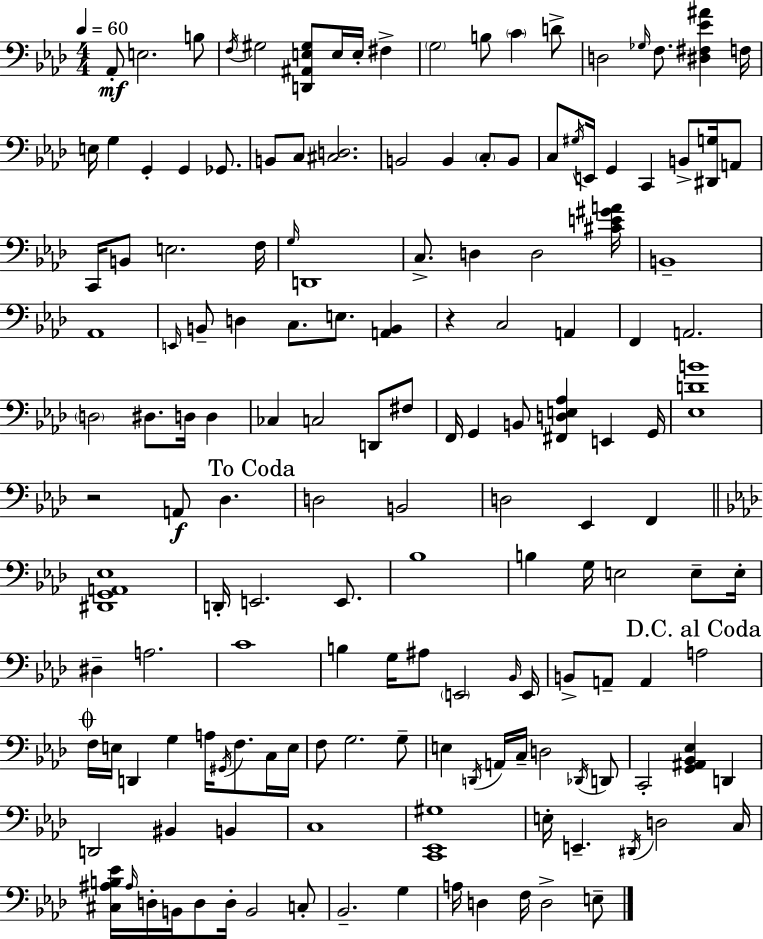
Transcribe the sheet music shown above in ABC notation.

X:1
T:
M:4/4
L:1/8
Q:1/4=60
K:Ab clef=bass
!mf!.A,, =E,6 =B, | {/F,/2} ^G,4 [=D,,^A,,=E,^G,] =E,/2 .=E,/2 !accent!^F,2 | G,4 =B, C2 !accent!=D | =D,4 {_G,/2} F,3/2 [^D,^F,E^A]2 =F,/2 |
=E,/2 G,2 .G,,2 G,,2 _G,,3/2 | =B,, C, [^C,=D,]6 | =B,,4 =B,,2 .C, =B,, | C, {/^G,/2} =E,,/2 =G,,2 C,,2 !accent!=B,, [^D,,=G,]/2 =A,, |
C,,/2 =B,, =E,6 F,/2 | {G,/2} =D,,8 | !accent!C,3/2 =D,2 =D,4 [^C=E^G=A]/2 | !tenuto!=B,,8 |
A,,8 | {=E,,/2} !tenuto!=B,, =D,2 C,3/2 =E,3/2 [=A,,=B,,]2 | z2 C,4 =A,,2 | F,,2 =A,,6 |
=D,4 ^D,3/2 =D,/2 =D,2 | _C,2 =C,4 =D,, ^F, | F,,/2 G,,2 =B,, [^F,,=D,=E,A,]2 =E,,2 G,,/2 | [E,=D=B]8 |
z4 !f!=A,, D,3 "^To Coda"| =D,4 =B,,4 | =D,4 E,,2 F,,2 ||
K:Ab clef=bass
[^D,,G,,=A,,E,]8 | .=D,,/2 =E,,6 =E,,3/2 | B,8 | =B,2 G,/2 =E,4 !tenuto!=E, .=E,/2 |
!tenuto!^D,2 =A,6 | C8 | =B,2 G,/2 ^A, =E,,4 {_B,,/2} =E,,/2 | !accent!=B,, !tenuto!=A,, =A,,2 =A,4 "^D.C. al Coda"|
!coda!F,/2 =E,/2 =D,,2 G,2 =A,/2 {/^G,,/2} F,3/2 C,/2 =E,/2 | F, G,6 !tenuto!G, | =E,2 {/=D,,/2} =A,,/2 !tenuto!C,/2 =D,4 {/_D,,/2} =D,, | .C,,4 [G,,^A,,B,,E,]2 =D,,2 |
=D,,4 ^B,,2 =B,,2 | C,8 | [C,,E,,^G,]8 | .=E,/2 !tenuto!=E,,3 {/^D,,/2} =D,4 C,/2 |
[^C,^A,=B,E]/2 {^A,/2} .=D,/2 =B,,/2 =D, .=D,/2 =B,,4 .=C, | !tenuto!B,,6 G,2 | =A,/2 =D,2 F,/2 !accent!=D,4 !tenuto!=E, |]